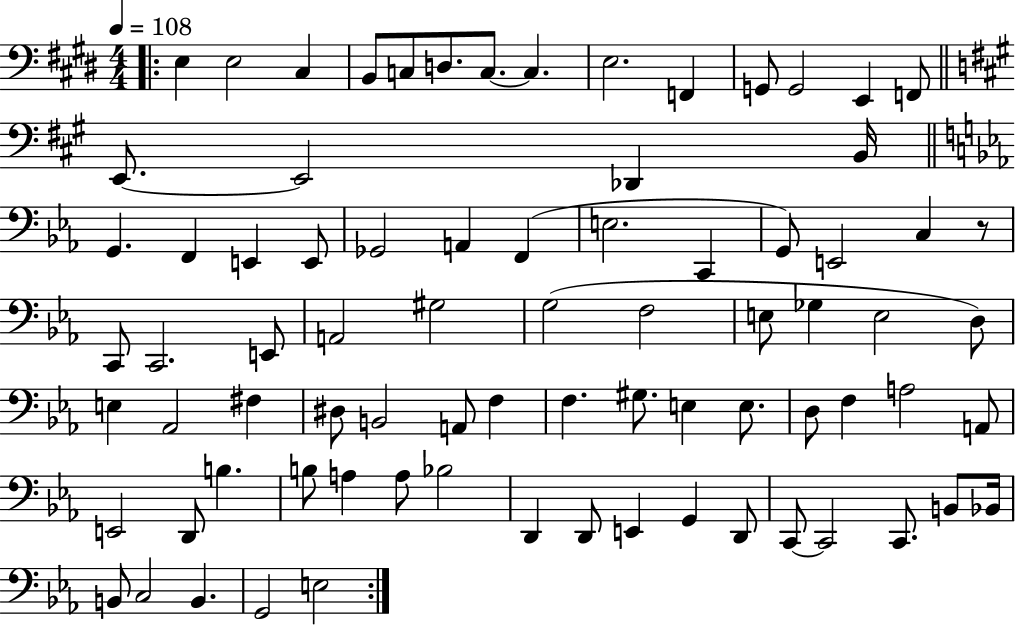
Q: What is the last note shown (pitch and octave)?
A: E3